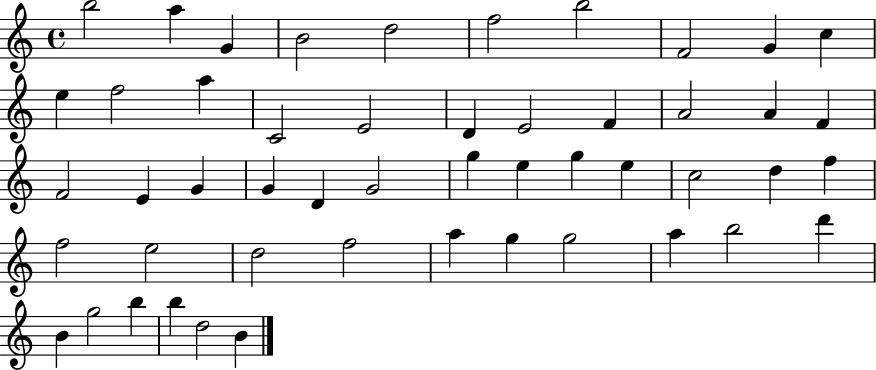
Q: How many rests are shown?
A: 0